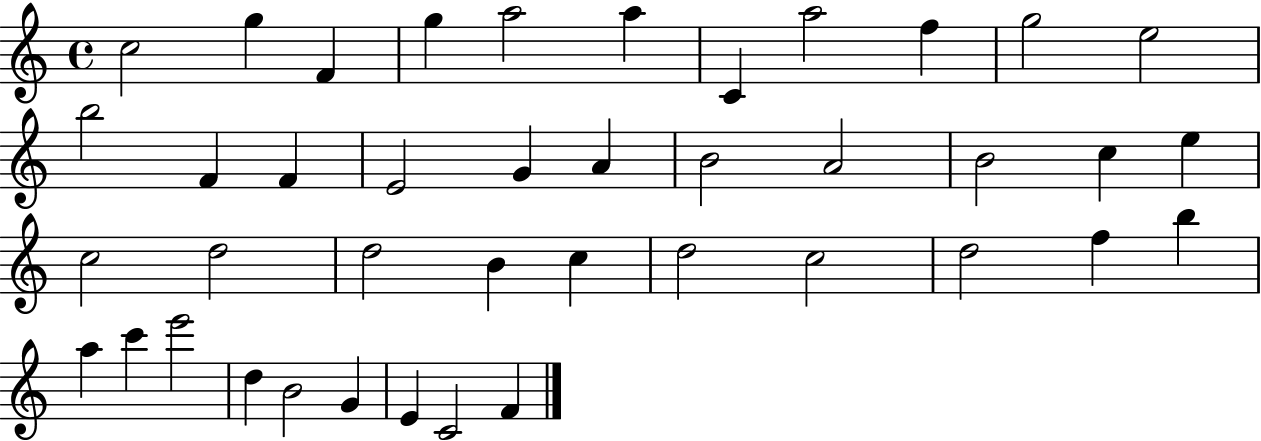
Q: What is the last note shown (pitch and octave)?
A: F4